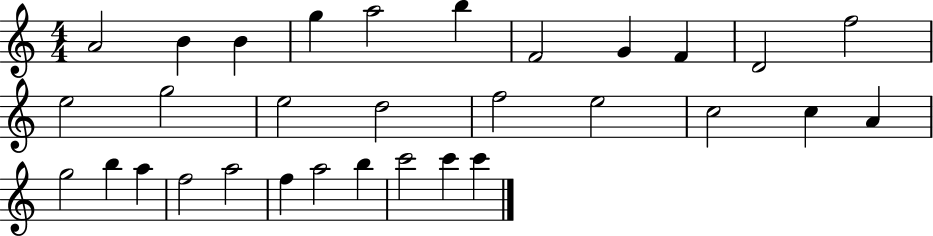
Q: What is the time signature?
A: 4/4